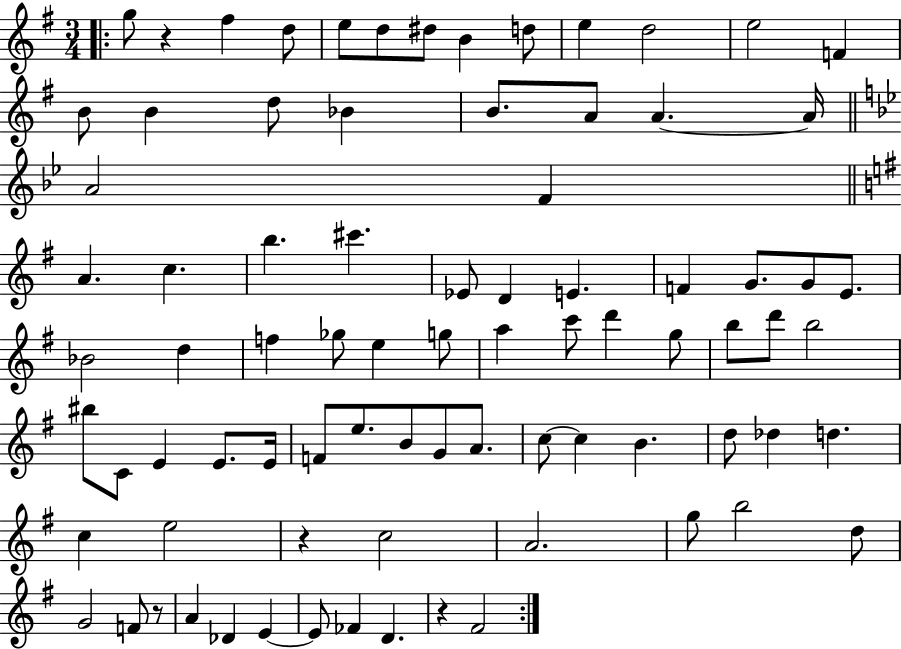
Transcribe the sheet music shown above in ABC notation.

X:1
T:
M:3/4
L:1/8
K:G
|: g z2 f2 d | e d ^d B2 =d | e2 d4 | e4 =F2 |
B B2 d _B2 | B3/2 A A3- A/2 ||
K:Bb
A4 F2 ||
K:G
A3 c3 | b3 ^c'3 | _E D2 =E3 | =F2 G3/2 G E3/2 |
_B4 d2 | =f2 _g e2 =g | a2 c' d'2 g | b d' b4 |
^b C E2 E3/2 E/2 | =F e3/2 B G A3/2 | c- c2 B3 | d _d2 =d3 |
c2 e4 | z2 c4 | A6 | g b4 d |
G4 =F z | A2 _D2 E2- | E _F2 D3 | z2 F4 :|